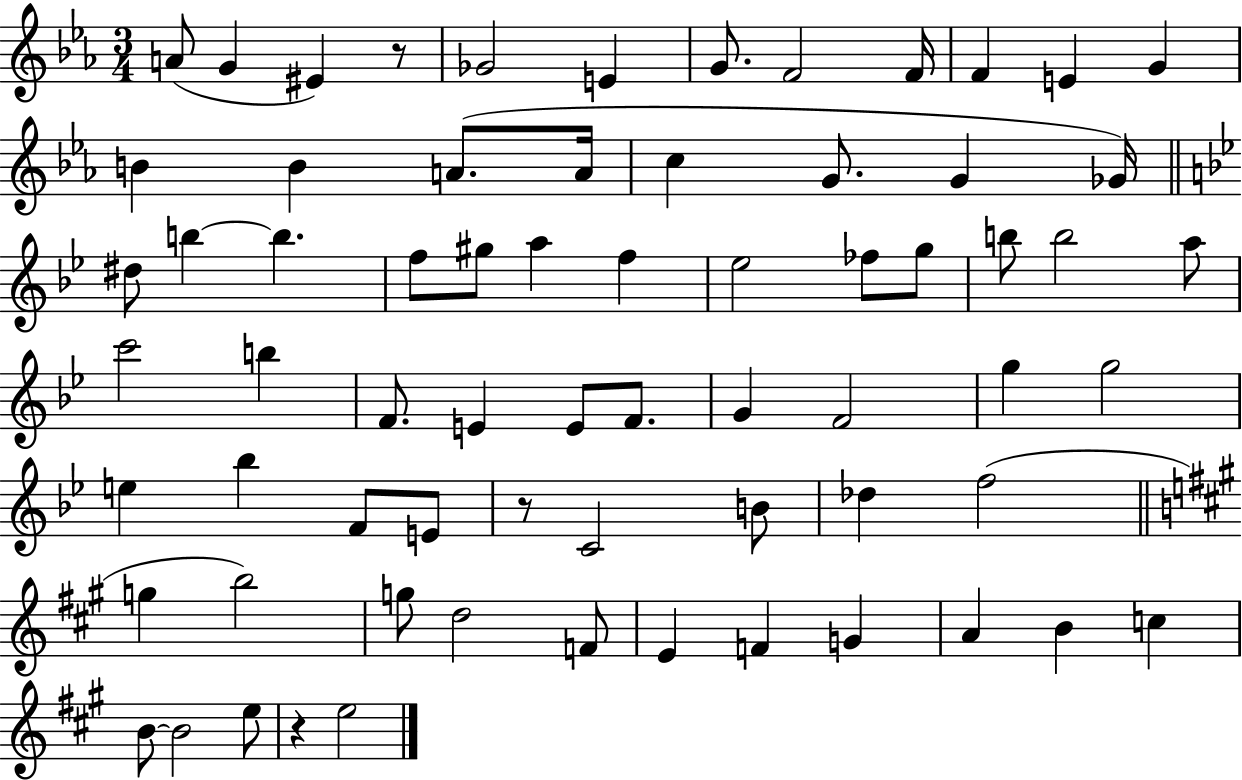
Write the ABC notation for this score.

X:1
T:
M:3/4
L:1/8
K:Eb
(=A G2 ^E2) z | _G4 =E2 | G3/2 F4 F/2 | F2 =E2 G2 |
=B2 =B2 (=A3/2 =A/2 | c2 G3/2 G2 _G/2) ||
K:Gm
^d =b2- =b3 | f ^g a2 f2 | e4 _f g | =b =b4 a |
c'4 =b2 | F3/2 =E2 =E F3/2 | G2 F4 | g2 g4 |
=e2 b2 F =E | z C4 =B | _d2 (f4 ||
K:A
=g2 b4) | =g d4 =F | E2 =F2 =G2 | A2 B2 =c2 |
B- B4 e | z2 e4 |]